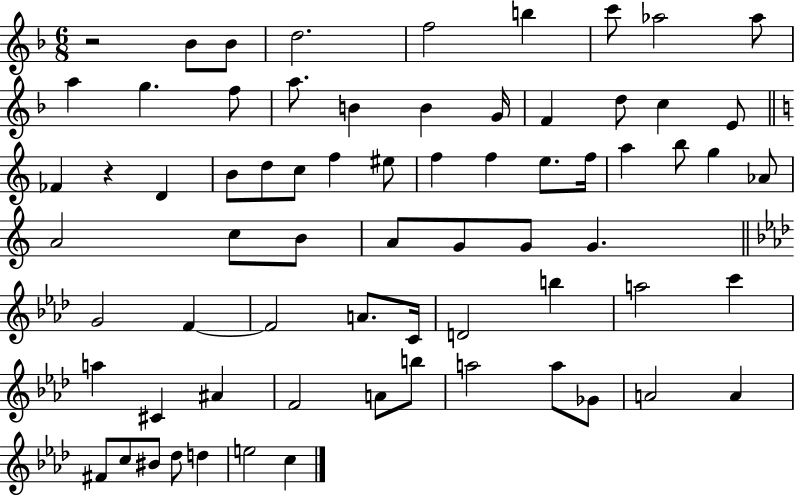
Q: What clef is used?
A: treble